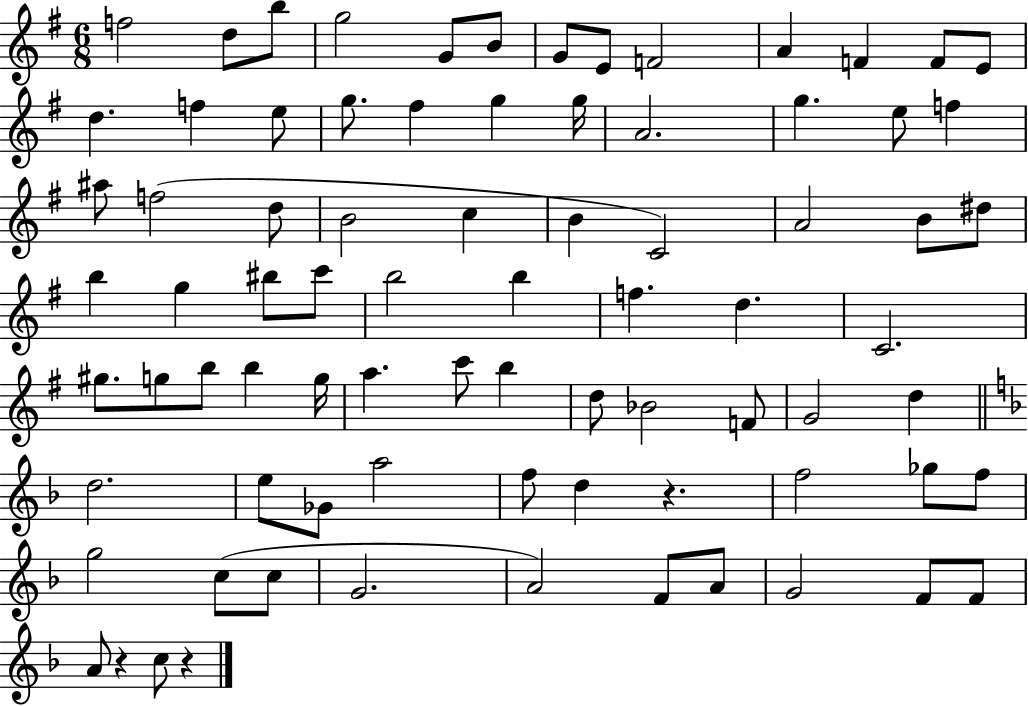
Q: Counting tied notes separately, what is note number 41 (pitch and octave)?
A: F5